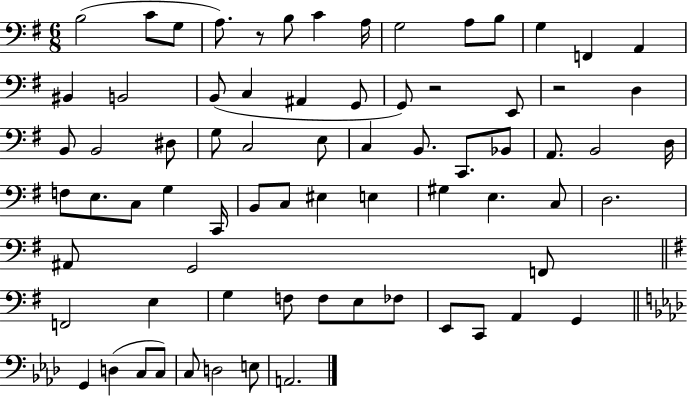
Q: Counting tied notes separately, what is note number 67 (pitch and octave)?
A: C3